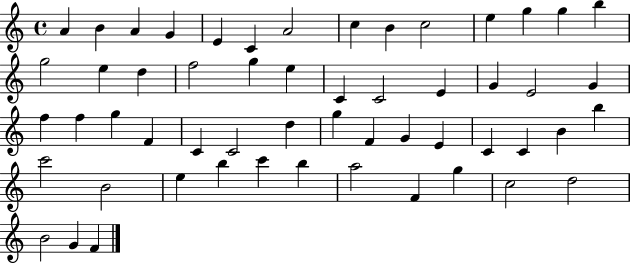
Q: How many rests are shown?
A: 0